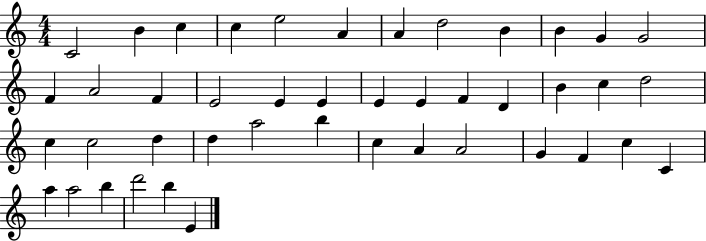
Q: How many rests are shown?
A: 0